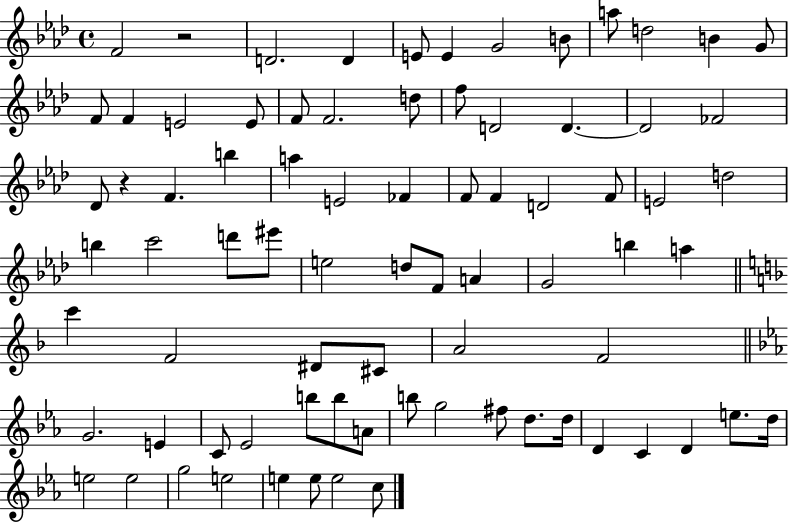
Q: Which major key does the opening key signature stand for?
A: Ab major